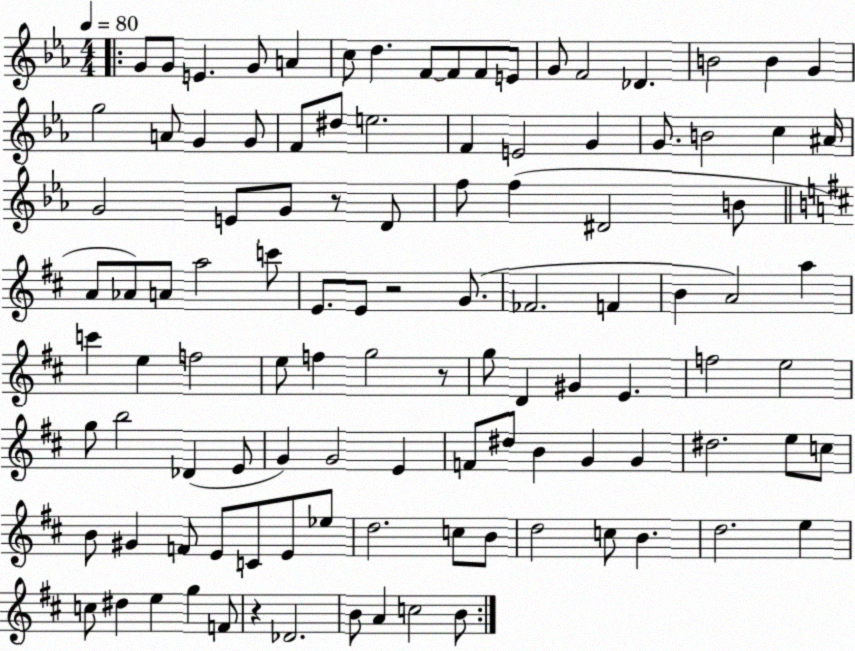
X:1
T:
M:4/4
L:1/8
Q:1/4=80
K:Eb
|: G G =E3 G =A2 | c d3 F- F F =E | G F4 _D3 | =B4 =B2 G2 |
g4 =A G2 G | F ^d =e6 | F2 =E4 G2 | G3/2 =B4 c2 ^A/2 |
G4 =E G z D | f (f2 ^D4 =B ||
K:Bm
A _A) =A =a4 =c' | E3/2 E z4 (G3/2 | _F6 =F2 | B2 A4) a2 |
=c'2 e2 =f4 | e =f2 g4 z | g D2 ^G2 E3 | =f4 e4 |
g b4 (_D2 E | G2) G4 E2 | =F ^d B2 G2 G2 | ^d6 e =c |
B ^G2 =F E =C E _e | d6 =c B | d4 =c B3 | d6 e2 |
=c ^d2 e2 g2 =F | z2 _D6 | B A2 =c4 B :|